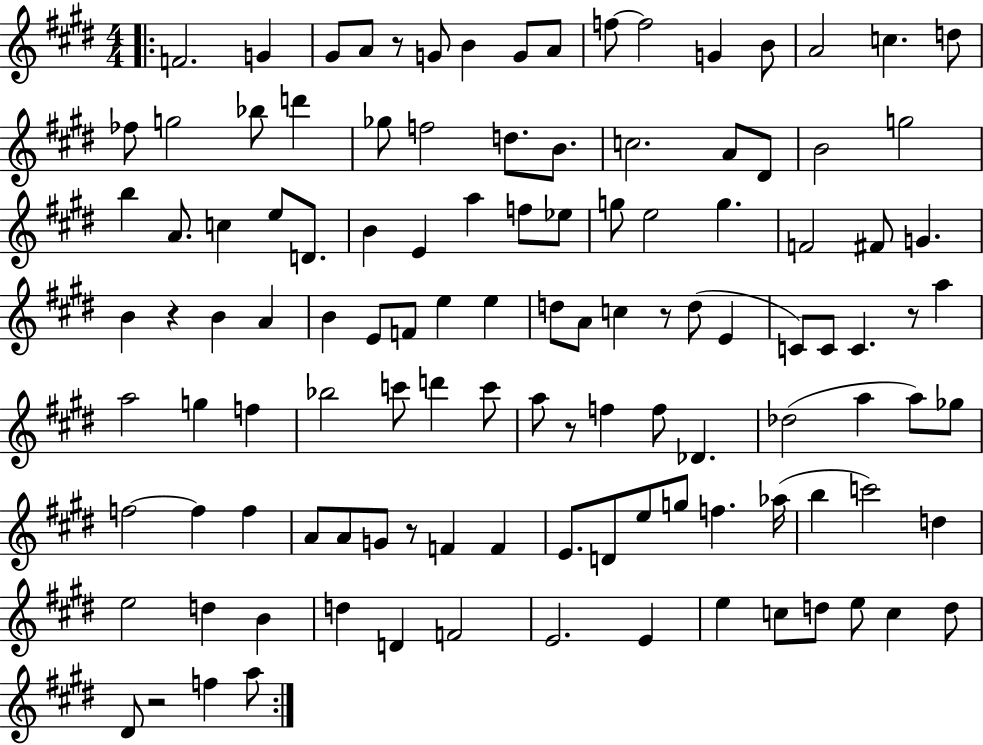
{
  \clef treble
  \numericTimeSignature
  \time 4/4
  \key e \major
  \repeat volta 2 { \bar ".|:" f'2. g'4 | gis'8 a'8 r8 g'8 b'4 g'8 a'8 | f''8~ f''2 g'4 b'8 | a'2 c''4. d''8 | \break fes''8 g''2 bes''8 d'''4 | ges''8 f''2 d''8. b'8. | c''2. a'8 dis'8 | b'2 g''2 | \break b''4 a'8. c''4 e''8 d'8. | b'4 e'4 a''4 f''8 ees''8 | g''8 e''2 g''4. | f'2 fis'8 g'4. | \break b'4 r4 b'4 a'4 | b'4 e'8 f'8 e''4 e''4 | d''8 a'8 c''4 r8 d''8( e'4 | c'8) c'8 c'4. r8 a''4 | \break a''2 g''4 f''4 | bes''2 c'''8 d'''4 c'''8 | a''8 r8 f''4 f''8 des'4. | des''2( a''4 a''8) ges''8 | \break f''2~ f''4 f''4 | a'8 a'8 g'8 r8 f'4 f'4 | e'8. d'8 e''8 g''8 f''4. aes''16( | b''4 c'''2) d''4 | \break e''2 d''4 b'4 | d''4 d'4 f'2 | e'2. e'4 | e''4 c''8 d''8 e''8 c''4 d''8 | \break dis'8 r2 f''4 a''8 | }
}